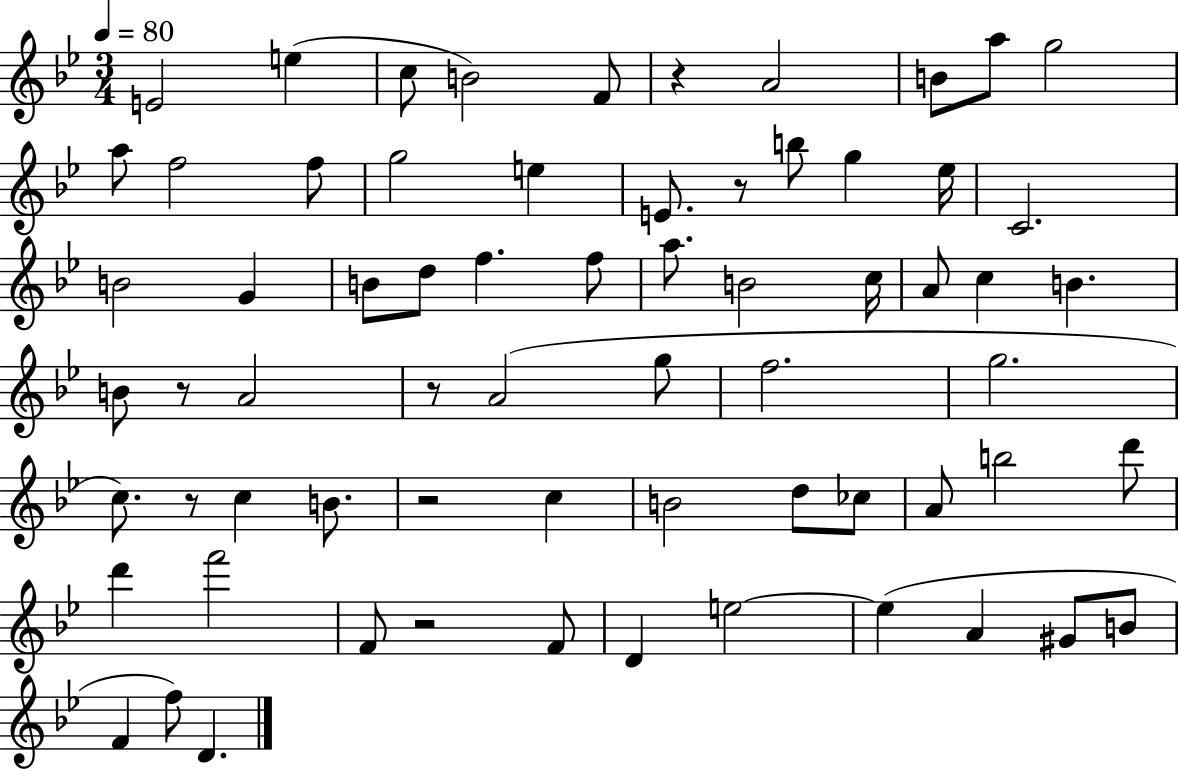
X:1
T:
M:3/4
L:1/8
Q:1/4=80
K:Bb
=E4 (=e2 | c =B4) F | z2 A4 | =B a g4 |
a f4 f | g4 =e2 | =E3/2 z =b g2 _e/2 | C6 |
=B4 G2 | =B d f3 f | a3/2 =B4 c/2 | A c2 =B3 |
=B z A4 | z (A4 g | f6 | g6 |
c3/2) z c2 =B3/2 | z4 c2 | =B4 d _c | A =b4 d' |
d'2 f'4 | F z4 F | D2 =e4- | (=e2 A2 ^G =B |
F2 f) D3 |]